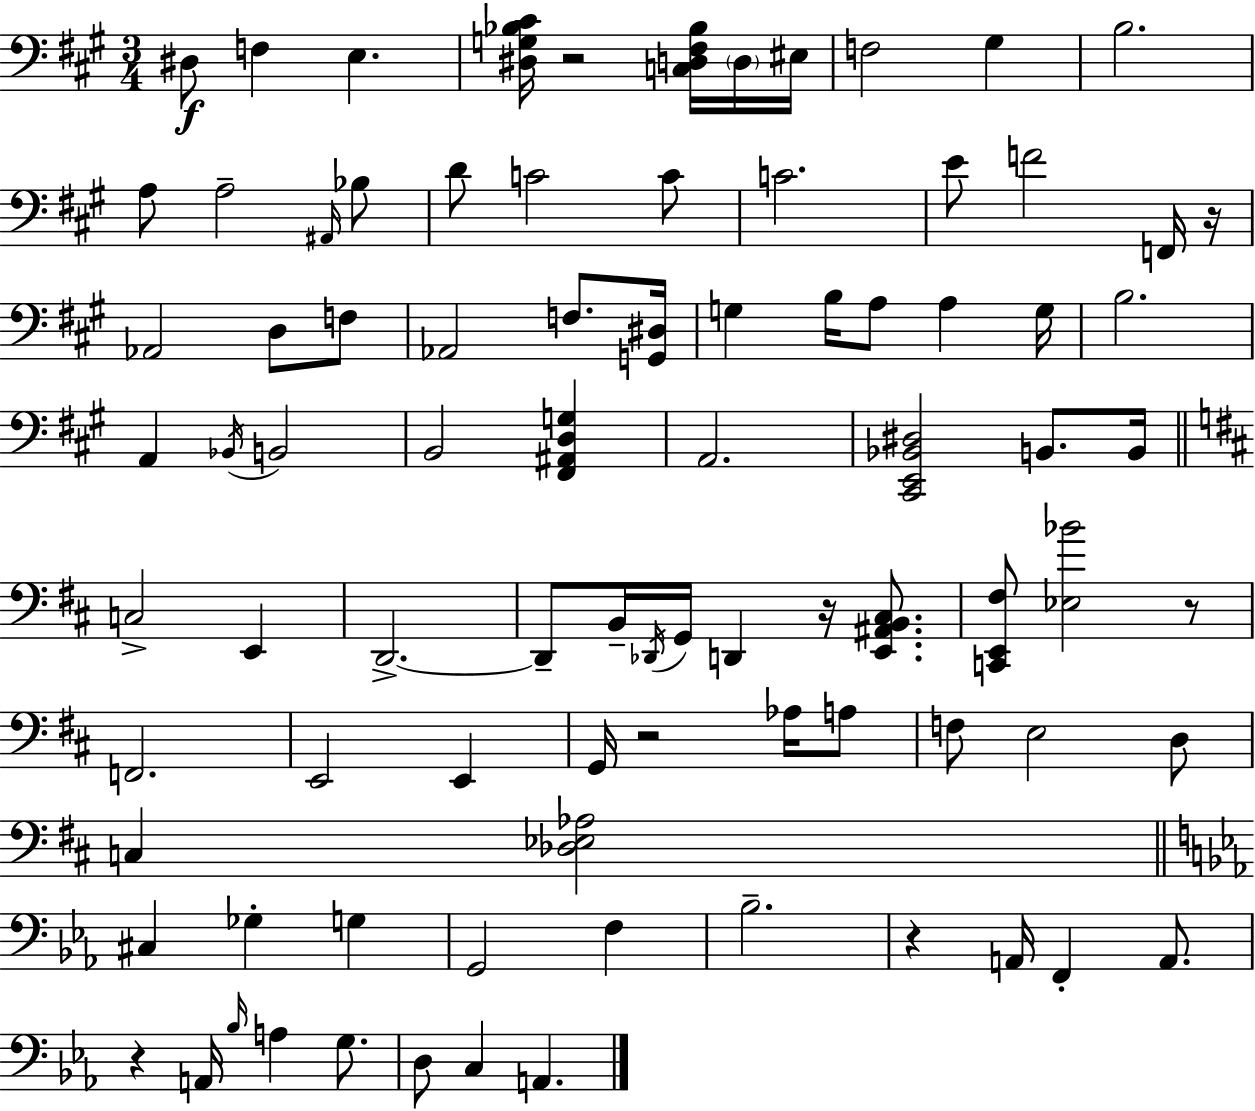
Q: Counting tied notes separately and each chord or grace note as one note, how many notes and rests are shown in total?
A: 87